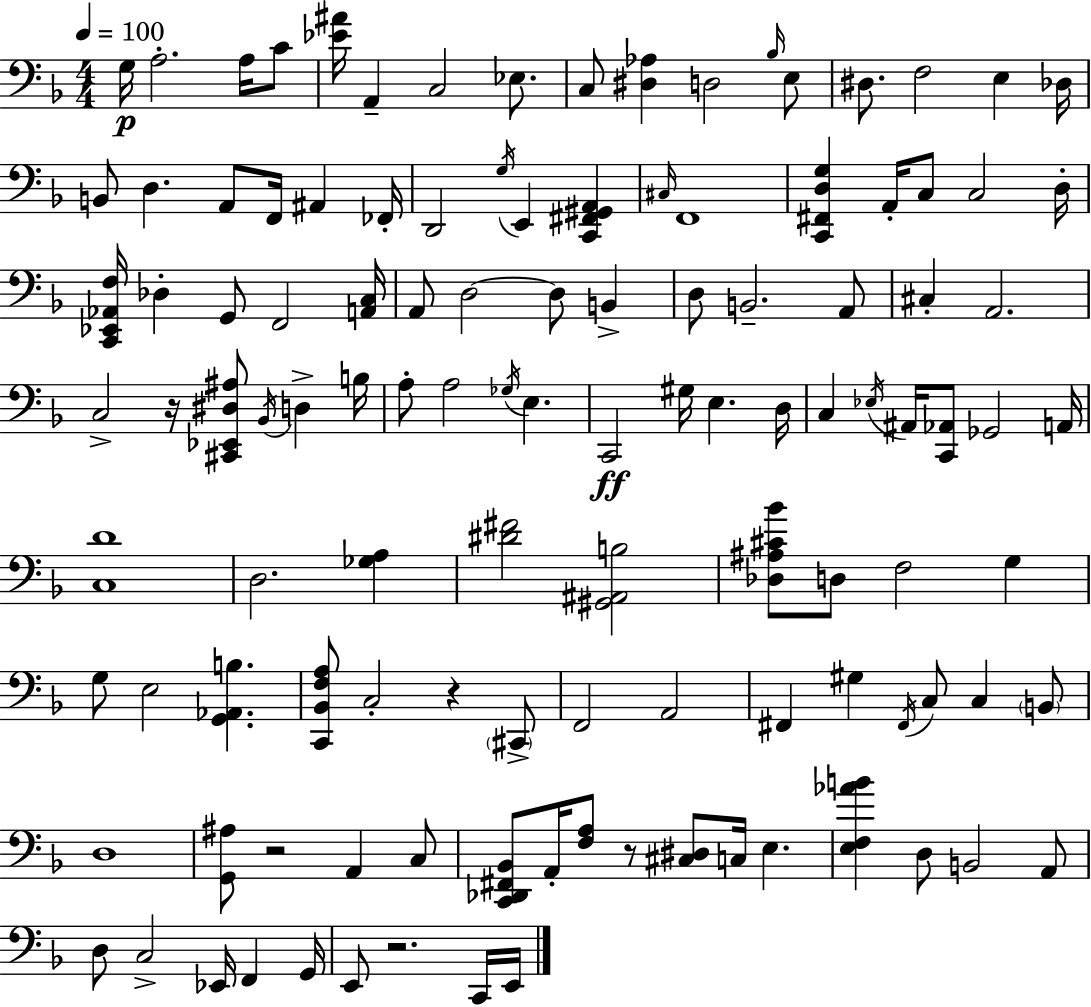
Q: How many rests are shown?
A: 5